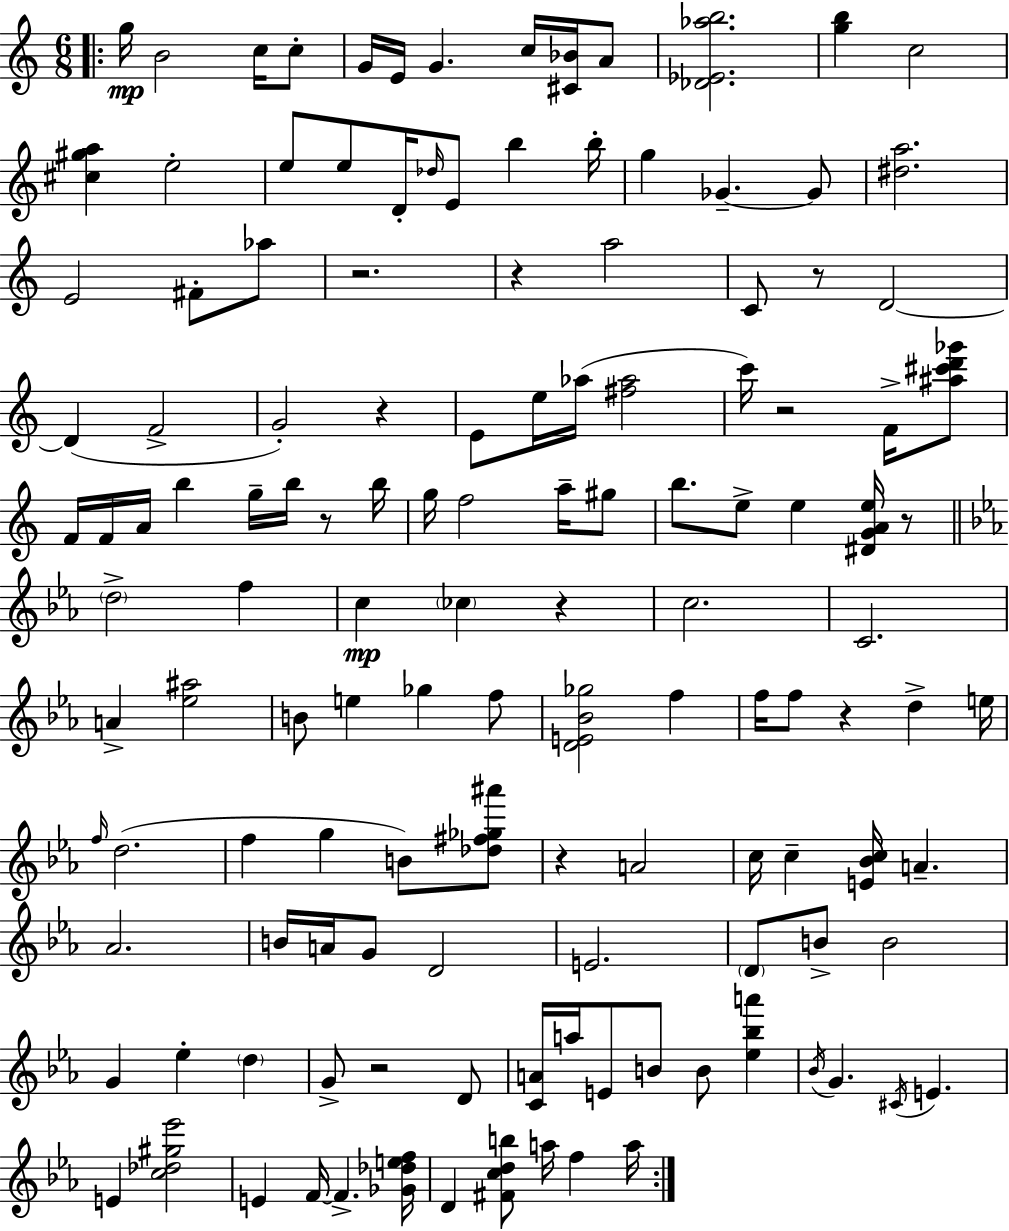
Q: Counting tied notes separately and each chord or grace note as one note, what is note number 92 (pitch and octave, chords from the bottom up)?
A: E4